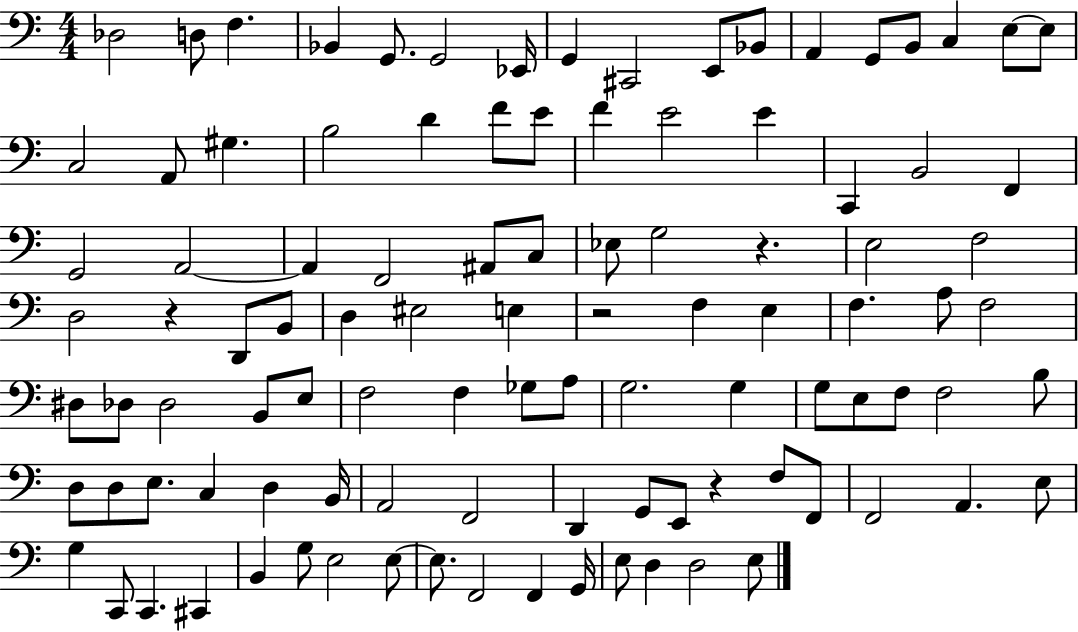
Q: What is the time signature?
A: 4/4